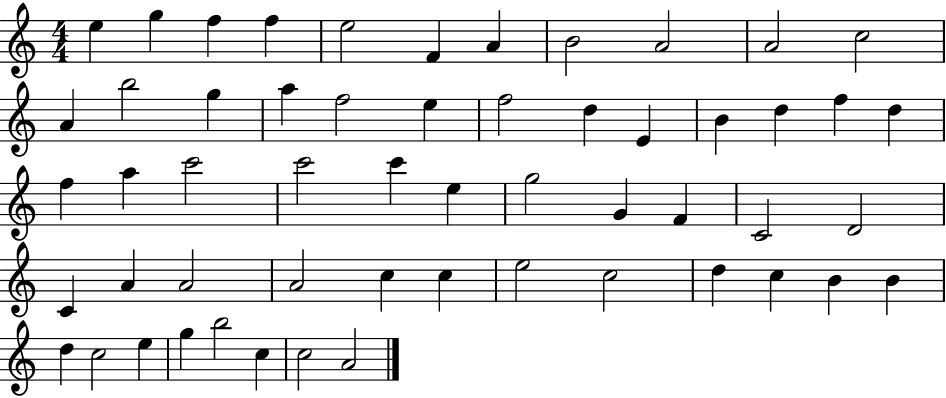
{
  \clef treble
  \numericTimeSignature
  \time 4/4
  \key c \major
  e''4 g''4 f''4 f''4 | e''2 f'4 a'4 | b'2 a'2 | a'2 c''2 | \break a'4 b''2 g''4 | a''4 f''2 e''4 | f''2 d''4 e'4 | b'4 d''4 f''4 d''4 | \break f''4 a''4 c'''2 | c'''2 c'''4 e''4 | g''2 g'4 f'4 | c'2 d'2 | \break c'4 a'4 a'2 | a'2 c''4 c''4 | e''2 c''2 | d''4 c''4 b'4 b'4 | \break d''4 c''2 e''4 | g''4 b''2 c''4 | c''2 a'2 | \bar "|."
}